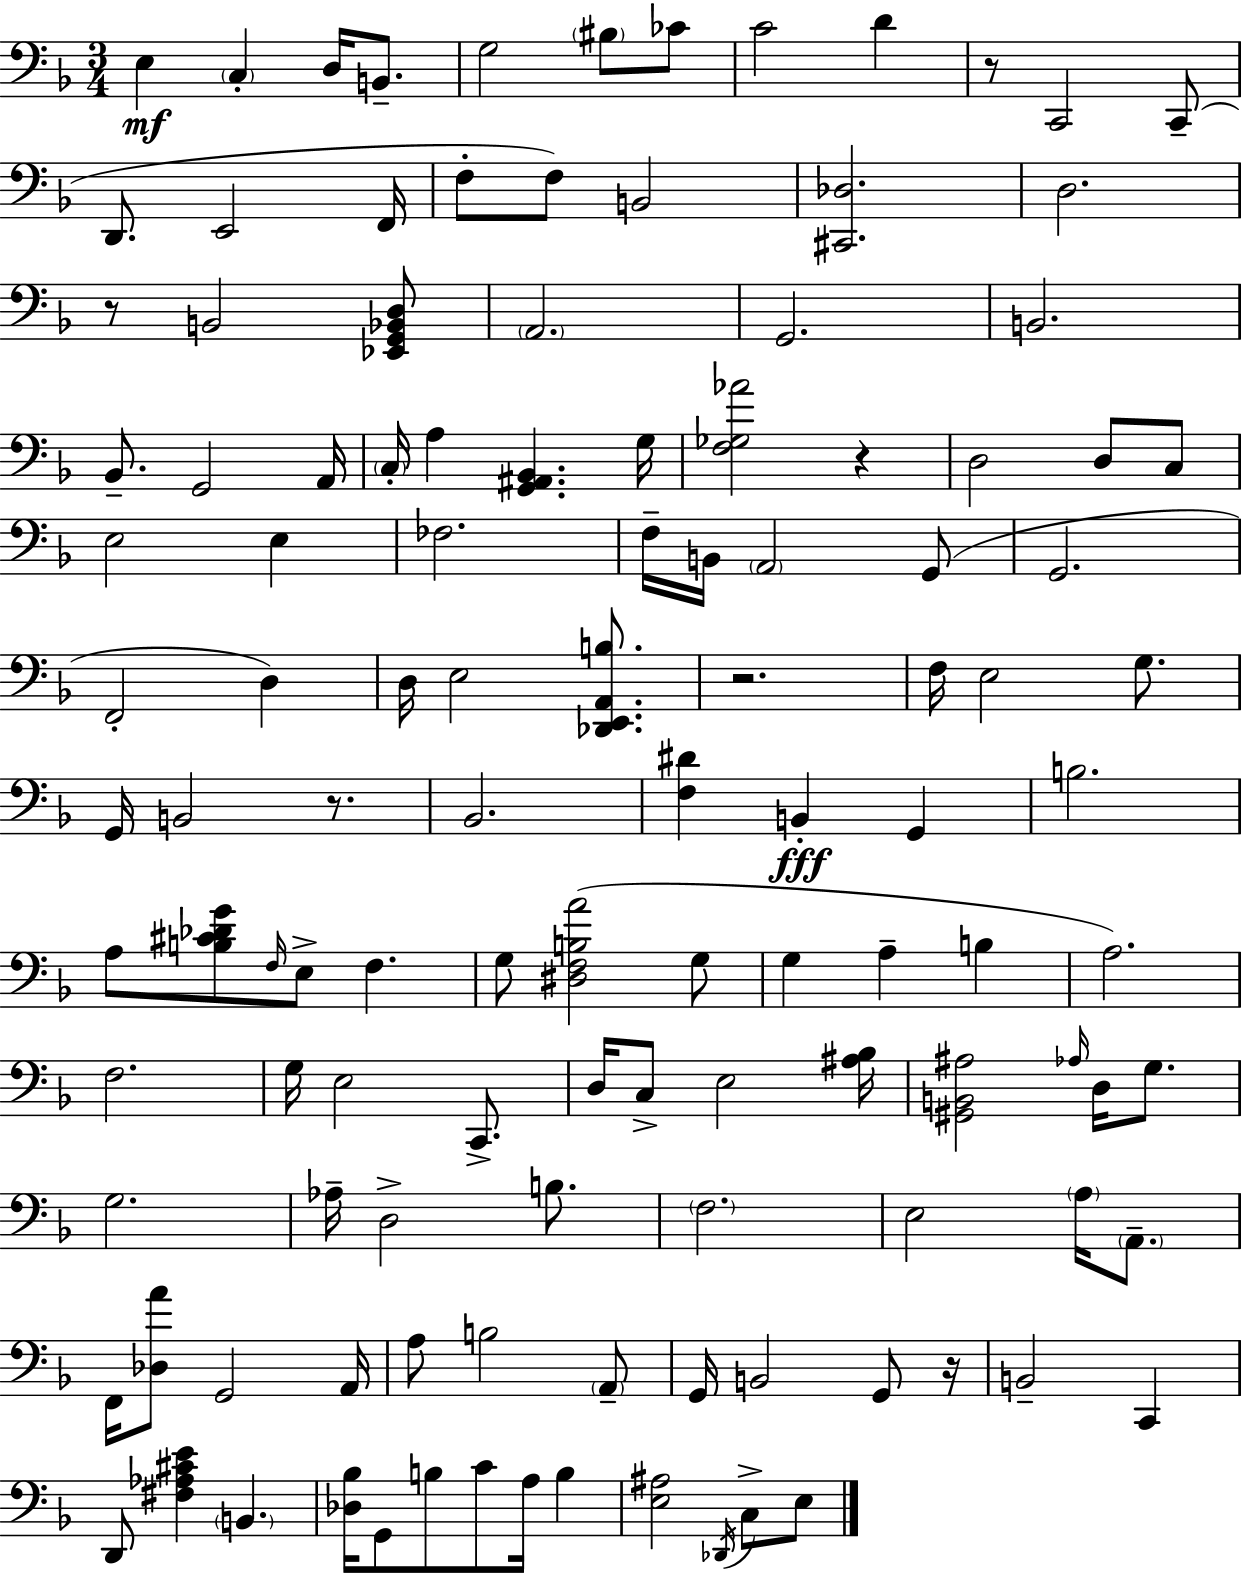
X:1
T:
M:3/4
L:1/8
K:F clef=bass
!mf!E,2 .C,2 D,/2 !tenuto!=B,,3/2 | G,4 ^B, _C | C4 D2 | z C,,4 (!tenuto!C,, |
D,,3/2 E,,4 F,,/2 | .F, F,) =B,,4 | [^C,,_D,]6 | D,6 |
z =B,,4 [_E,,G,,_B,,D,] | A,,6 | G,,6 | =B,,6 |
!tenuto!B,,3/2 G,,4 A,,/2 | .C,/2 A,2 [G,,^A,,B,,]3 G,/2 | [F,_G,_A]4 z2 | D,4 D, C, |
E,4 E,2 | _F,6 | !tenuto!F,/2 =B,,/2 A,,4 (G,, | G,,6 |
.F,,4 D,2) | D,/2 E,4 [_D,,E,,A,,=B,]3/2 | z6 | F,/2 E,4 G,3/2 |
G,,/2 =B,,4 z3/2 | B,,6 | [F,^D]2 !fff!.=B,,2 G,,2 | =B,6 |
A, [=B,^C_DG] {F,/2} !accent!E, F,3 | G, ([^D,F,=B,A]4 G, | G,2 !tenuto!A,2 =B,2 | A,6) |
F,6 | G,/2 E,4 !accent!C,,3/2 | D,/2 !accent!C, E,4 [^A,B,]/2 | [^G,,=B,,^A,]4 {_A,/2} D,/2 =G,3/2 |
G,6 | !tenuto!_A,/2 !accent!D,4 =B,3/2 | F,6 | E,4 A,/2 !tenuto!A,,3/2 |
F,,/2 [_D,A] G,,4 A,,/2 | A, =B,4 !tenuto!A,, | G,,/2 =B,,4 G,, z/2 | !tenuto!=B,,4 C,,2 |
D,, [^F,_A,^CE]2 =B,,3 | [_D,B,]/2 G,, =B, C A,/2 =B,2 | [E,^A,]4 {/_D,,/2} !accent!C, E, |]